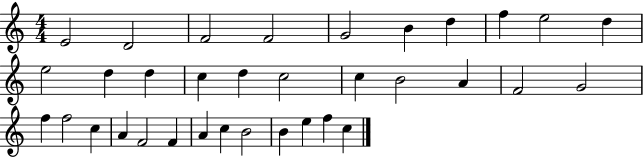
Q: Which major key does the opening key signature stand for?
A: C major